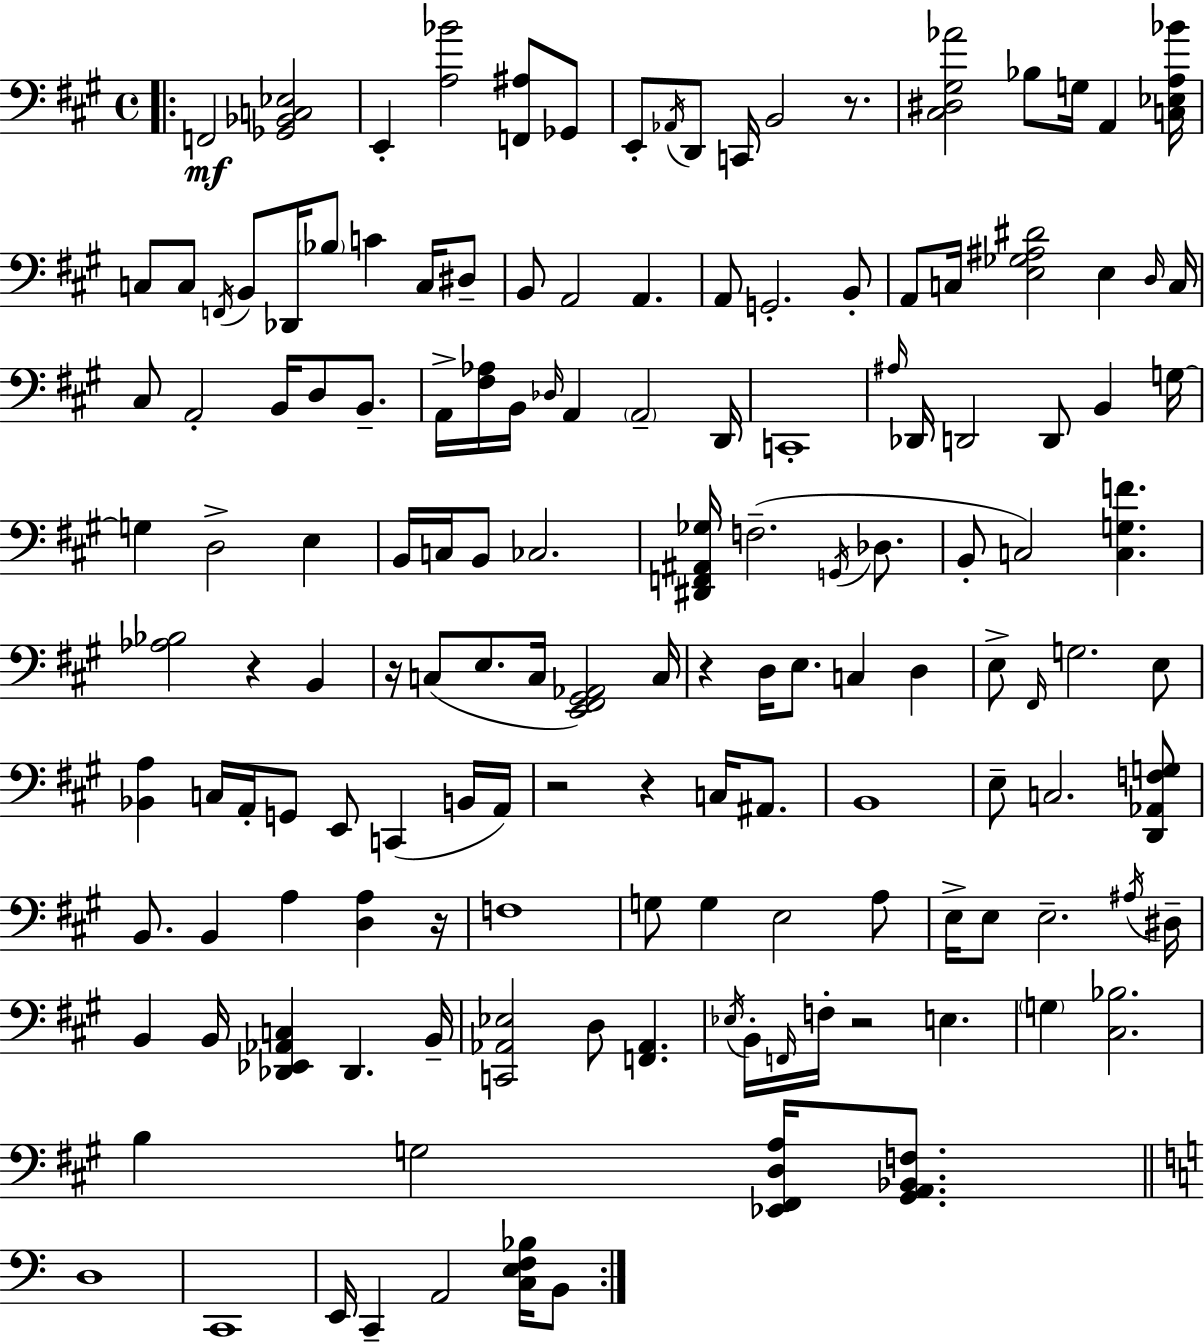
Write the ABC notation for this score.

X:1
T:
M:C
L:1/8
K:A clef=bass
|: !mf!=F,,4 [_G,,_B,,=C,_E,]4 | .E,,2 [A,_B]4 [=F,,^A,] _G,, | .E,, {/_A,,/2} D,, =C,,/2 B,,4 z3/2 | [C,^D,G,_A]4 _B, =G,/2 =A,,2 [=C,_E,=A,_B]/2 |
=C, =C, {/=F,,/2} B,, _D,,/2 _B, =C2 =C,/2 !tenuto!^D, | B,, A,,4 A,,3 | A,, .=G,,6 .B,, | A,, =C,/2 [E,_G,^A,^D]4 E,2 {=D,/2} =C,/2 |
C, .A,,4 B,,/2 D, !tenuto!B,,3/2 | !accent!A,,/2 [F,_A,]/2 B,,/2 {_D,/2} =A,,2 !tenuto!=A,,4 =D,,/2 | .=C,,8 | {^A,/2} _D,,/2 =D,,4 =D,, B,,2 =G,/2- |
=G,2 !accent!D,4 E,2 | B,,/2 =C,/2 B,, _C,6 | [^D,,=F,,^A,,_G,]/2 (!tenuto!=F,6 {/=G,,/2} _D,3/2 | .B,, =C,4) [=C,=G,=F]3 |
[_A,_B,]4 z2 =B,,2 | z/2 (=C, E,3/2 =C,/2 [E,,F,,G,,_A,,]4) =C,/2 | z2 D,/2 E,3/2 =C,2 D,2 | !accent!E, {F,,/2} =G,6 E, |
[_B,,A,]2 =C,/2 .A,,/2 =G,, E,, (=C,,2 =B,,/2 A,,/2) | z4 z2 =C,/2 ^A,,3/2 | B,,8 | !tenuto!E, =C,6 [D,,_A,,=F,=G,] |
B,,3/2 B,,2 A,2 [D,A,]2 z/2 | =F,8 | =G, =G,2 E,4 A, | !accent!E,/2 E, !tenuto!E,6 {/^A,/2} !tenuto!^D,/2 |
B,,2 B,,/2 [_D,,_E,,_A,,=C,]2 _D,,3 !tenuto!B,,/2 | [=C,,_A,,_E,]4 D, [=F,,_A,,]3 | {/_E,/2} .B,,/2 {=F,,/2} .=F,/2 z4 =E,3 | =G,2 [C,_B,]6 |
B,2 =G,4 [_E,,F,,D,A,]/2 [^G,,A,,_B,,=F,]3/2 ||
K:C clef=bass
D,8 | C,,8 | E,,/2 !tenuto!C,,2 A,,4 [C,E,F,_B,]/2 =B,, :|